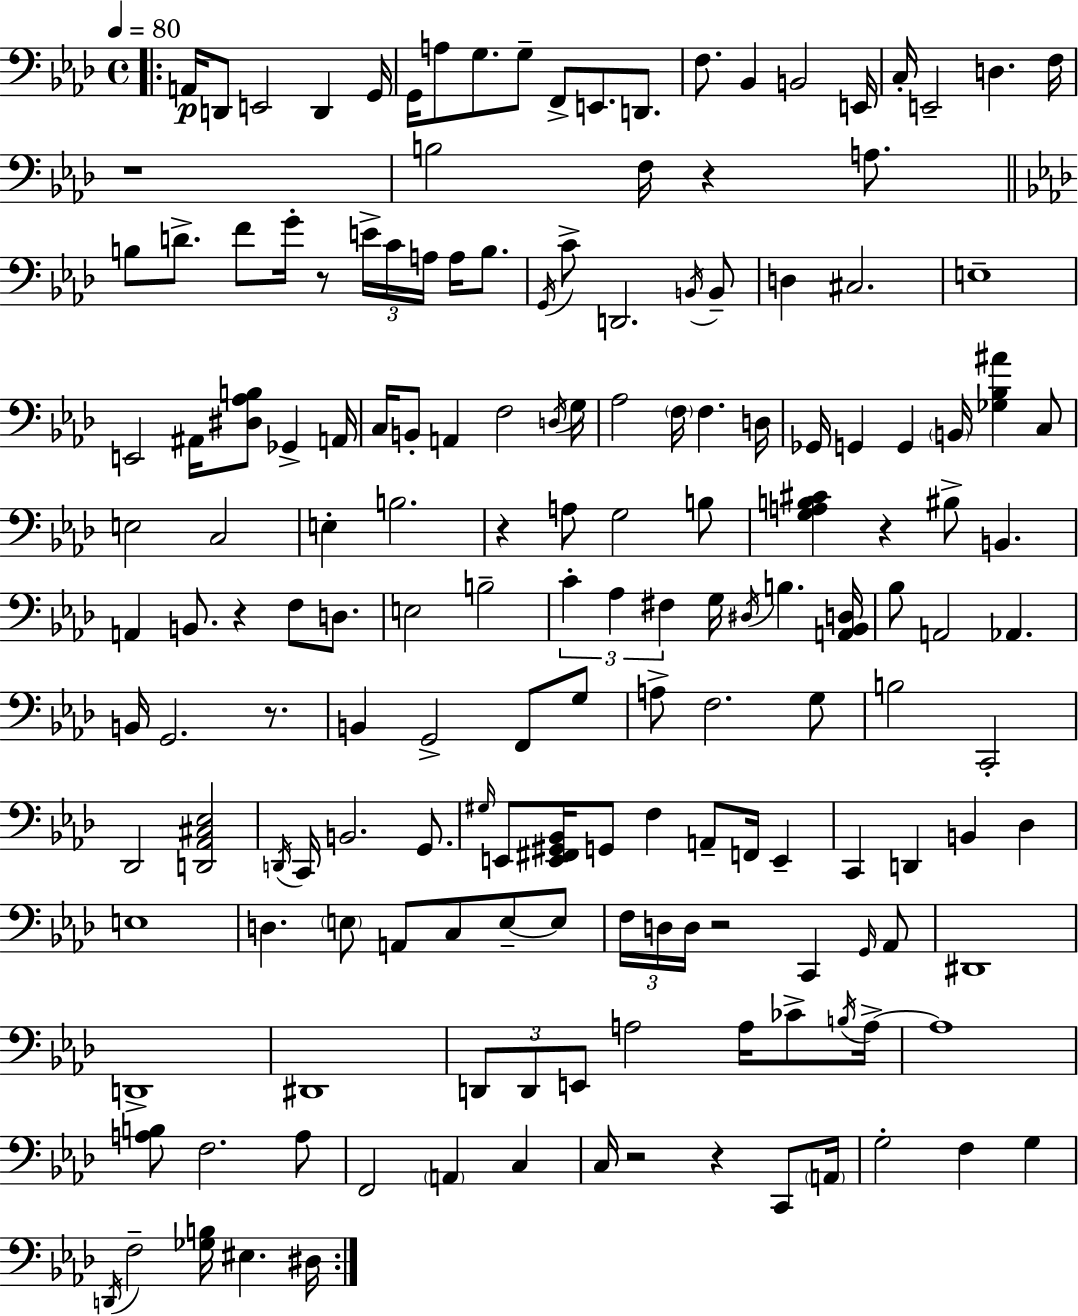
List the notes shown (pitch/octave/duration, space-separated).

A2/s D2/e E2/h D2/q G2/s G2/s A3/e G3/e. G3/e F2/e E2/e. D2/e. F3/e. Bb2/q B2/h E2/s C3/s E2/h D3/q. F3/s R/w B3/h F3/s R/q A3/e. B3/e D4/e. F4/e G4/s R/e 3(E4/s C4/s A3/s) A3/s B3/e. {G2/s} C4/e D2/h. {B2/s} B2/e D3/q C#3/h. E3/w E2/h A#2/s [D#3,Ab3,B3]/e Gb2/q A2/s C3/s B2/e A2/q F3/h {D3/s} G3/s Ab3/h F3/s F3/q. D3/s Gb2/s G2/q G2/q B2/s [Gb3,Bb3,A#4]/q C3/e E3/h C3/h E3/q B3/h. R/q A3/e G3/h B3/e [G3,A3,B3,C#4]/q R/q B#3/e B2/q. A2/q B2/e. R/q F3/e D3/e. E3/h B3/h 3(C4/q Ab3/q F#3/q) G3/s {D#3/s} B3/q. [A2,Bb2,D3]/s Bb3/e A2/h Ab2/q. B2/s G2/h. R/e. B2/q G2/h F2/e G3/e A3/e F3/h. G3/e B3/h C2/h Db2/h [D2,Ab2,C#3,Eb3]/h {D2/s} C2/s B2/h. G2/e. {G#3/s} E2/e [E2,F#2,G#2,Bb2]/s G2/e F3/q A2/e F2/s E2/q C2/q D2/q B2/q Db3/q E3/w D3/q. E3/e A2/e C3/e E3/e E3/e 3(F3/s D3/s D3/s) R/h C2/q {G2/s} Ab2/e D#2/w D2/w D#2/w 3(D2/e D2/e E2/e) A3/h A3/s Cb4/e {B3/s} A3/s A3/w [A3,B3]/e F3/h. A3/e F2/h A2/q C3/q C3/s R/h R/q C2/e A2/s G3/h F3/q G3/q {D2/s} F3/h [Gb3,B3]/s E#3/q. D#3/s